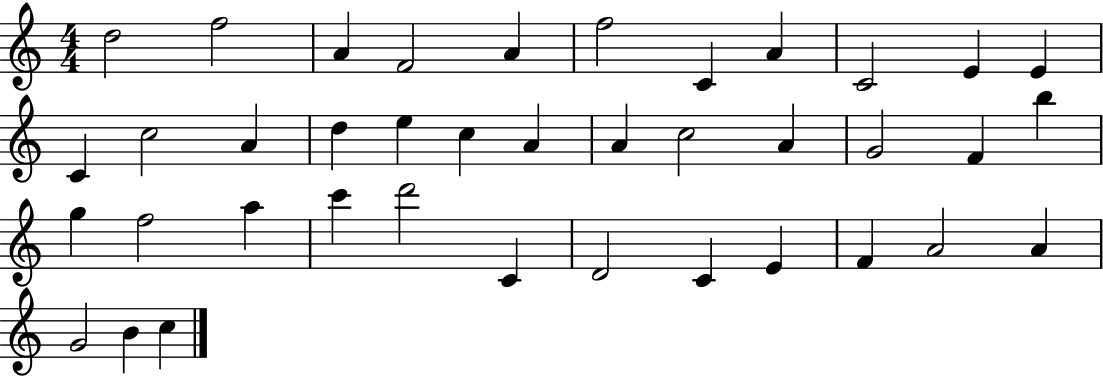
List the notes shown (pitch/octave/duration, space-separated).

D5/h F5/h A4/q F4/h A4/q F5/h C4/q A4/q C4/h E4/q E4/q C4/q C5/h A4/q D5/q E5/q C5/q A4/q A4/q C5/h A4/q G4/h F4/q B5/q G5/q F5/h A5/q C6/q D6/h C4/q D4/h C4/q E4/q F4/q A4/h A4/q G4/h B4/q C5/q